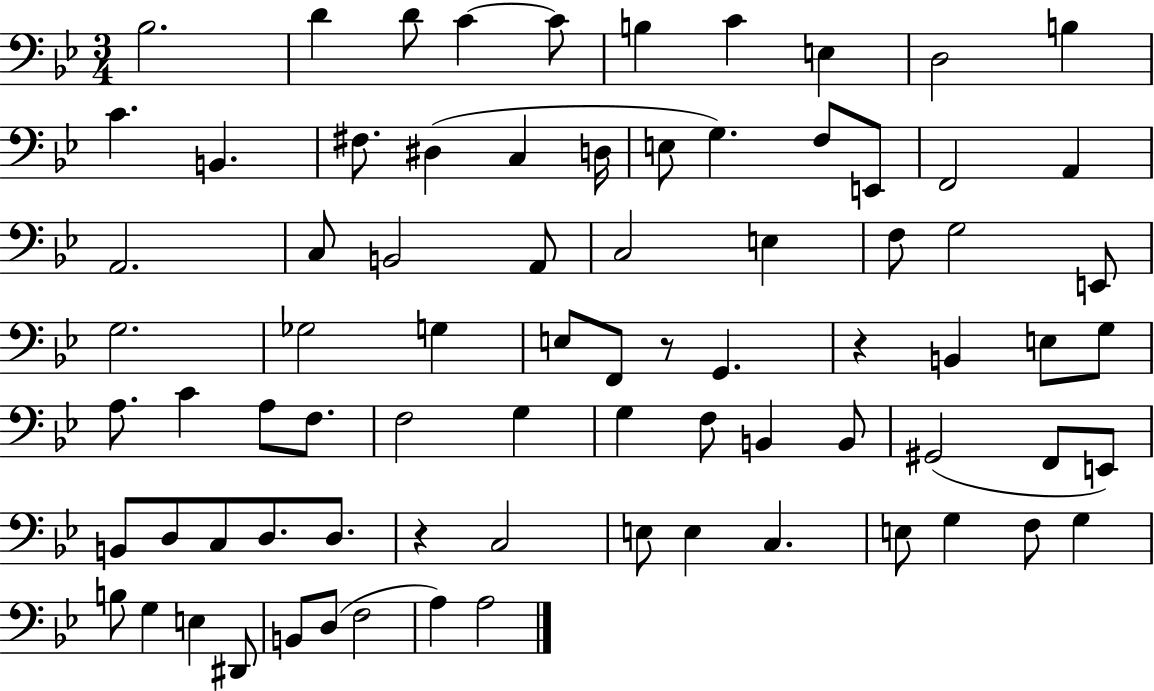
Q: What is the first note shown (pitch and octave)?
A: Bb3